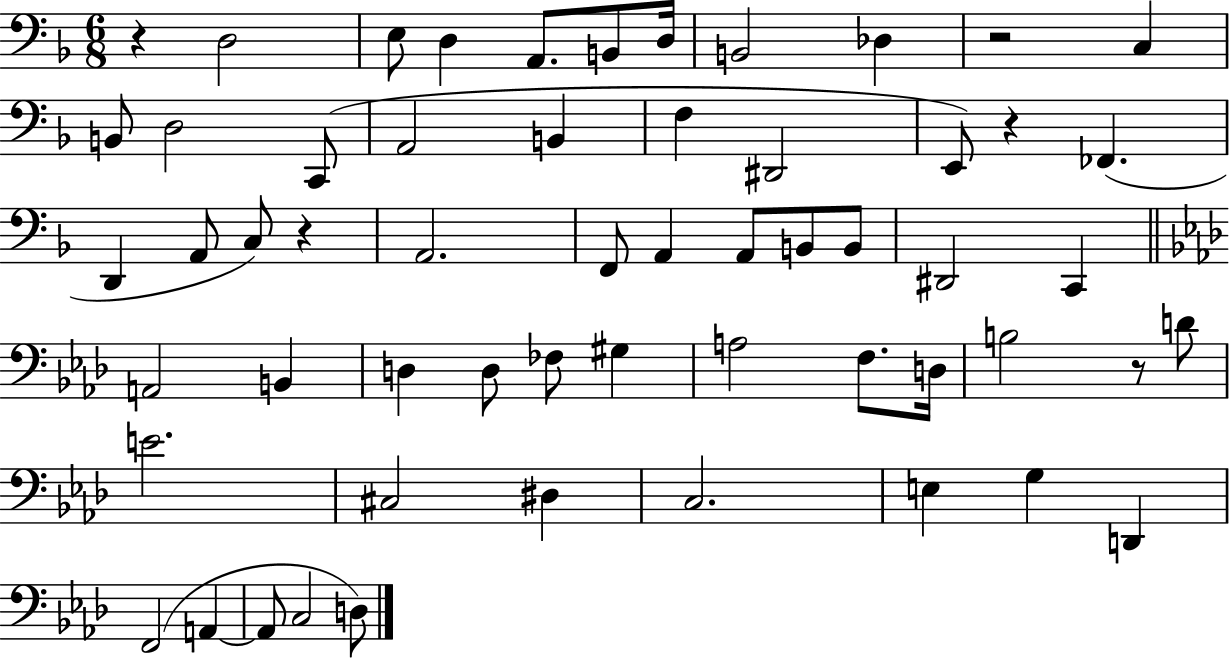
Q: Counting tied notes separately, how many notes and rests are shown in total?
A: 57